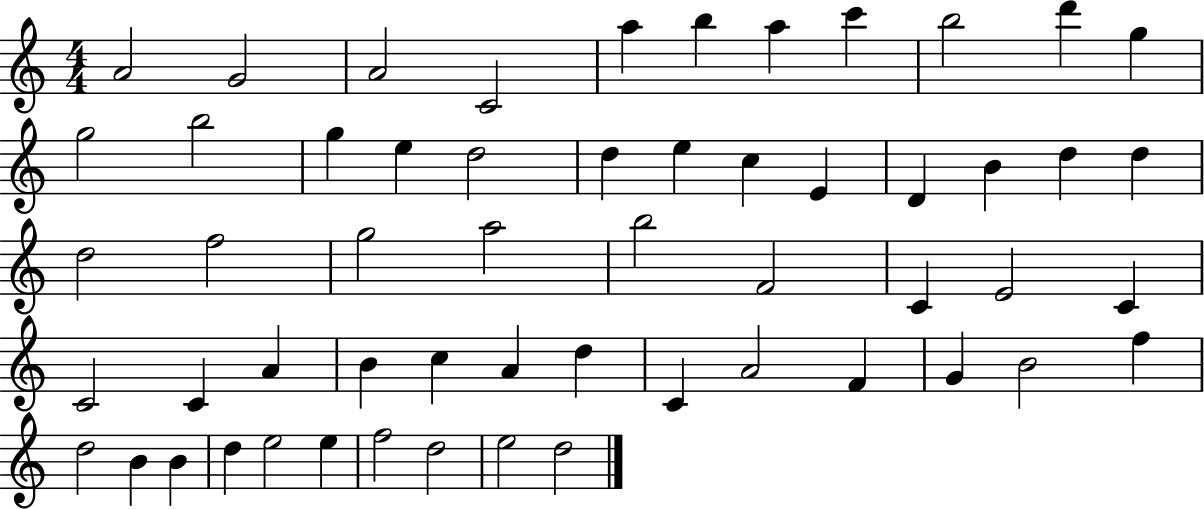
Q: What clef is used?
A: treble